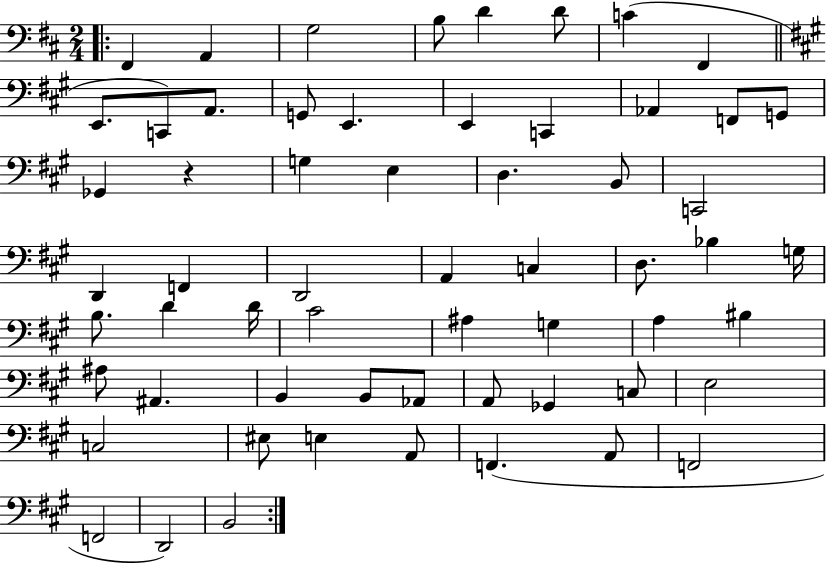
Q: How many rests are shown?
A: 1